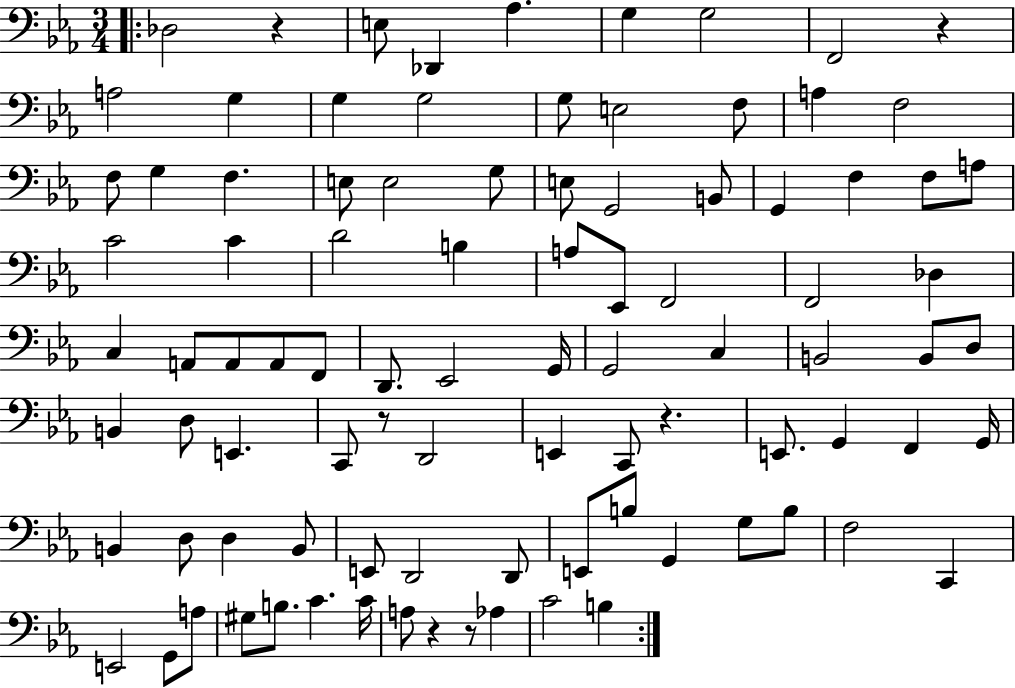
{
  \clef bass
  \numericTimeSignature
  \time 3/4
  \key ees \major
  \repeat volta 2 { \bar ".|:" des2 r4 | e8 des,4 aes4. | g4 g2 | f,2 r4 | \break a2 g4 | g4 g2 | g8 e2 f8 | a4 f2 | \break f8 g4 f4. | e8 e2 g8 | e8 g,2 b,8 | g,4 f4 f8 a8 | \break c'2 c'4 | d'2 b4 | a8 ees,8 f,2 | f,2 des4 | \break c4 a,8 a,8 a,8 f,8 | d,8. ees,2 g,16 | g,2 c4 | b,2 b,8 d8 | \break b,4 d8 e,4. | c,8 r8 d,2 | e,4 c,8 r4. | e,8. g,4 f,4 g,16 | \break b,4 d8 d4 b,8 | e,8 d,2 d,8 | e,8 b8 g,4 g8 b8 | f2 c,4 | \break e,2 g,8 a8 | gis8 b8. c'4. c'16 | a8 r4 r8 aes4 | c'2 b4 | \break }
}